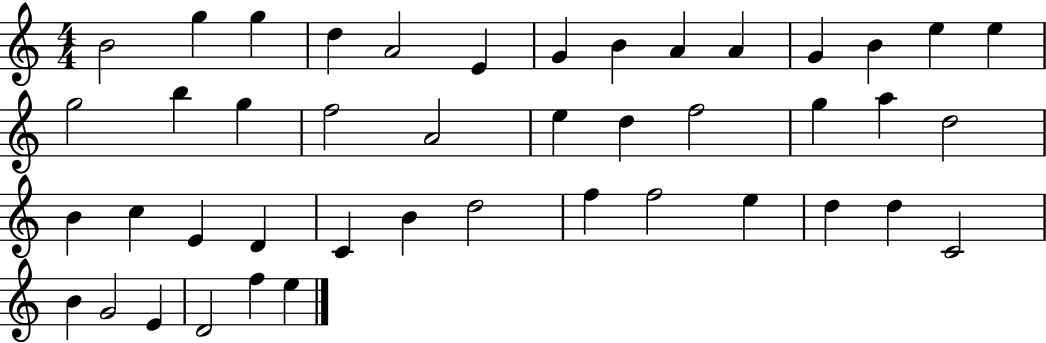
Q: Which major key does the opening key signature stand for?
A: C major